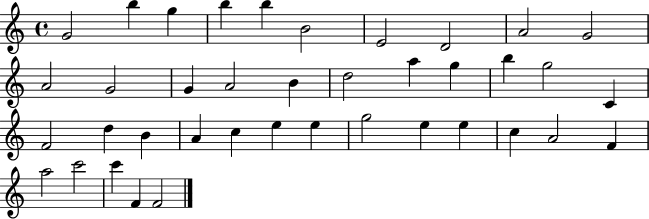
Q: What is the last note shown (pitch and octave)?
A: F4